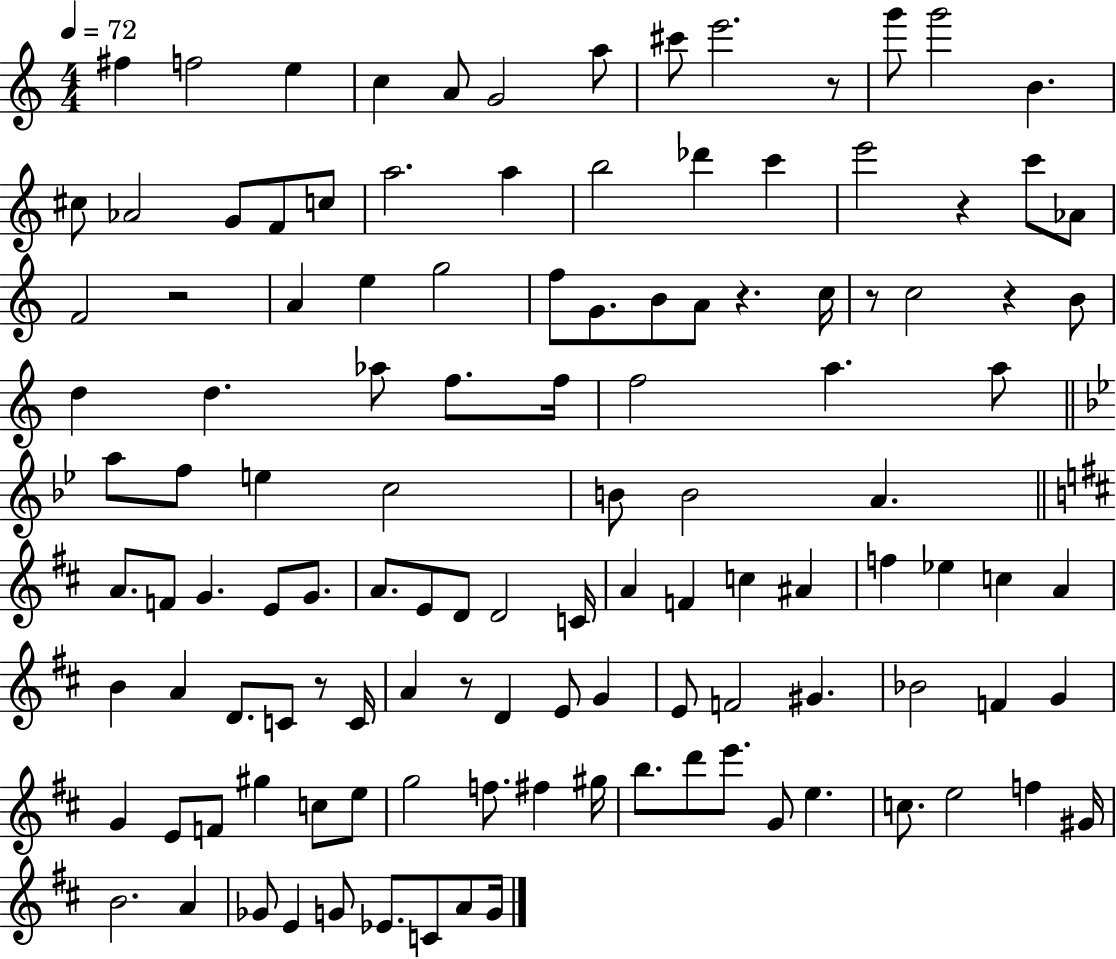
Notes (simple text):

F#5/q F5/h E5/q C5/q A4/e G4/h A5/e C#6/e E6/h. R/e G6/e G6/h B4/q. C#5/e Ab4/h G4/e F4/e C5/e A5/h. A5/q B5/h Db6/q C6/q E6/h R/q C6/e Ab4/e F4/h R/h A4/q E5/q G5/h F5/e G4/e. B4/e A4/e R/q. C5/s R/e C5/h R/q B4/e D5/q D5/q. Ab5/e F5/e. F5/s F5/h A5/q. A5/e A5/e F5/e E5/q C5/h B4/e B4/h A4/q. A4/e. F4/e G4/q. E4/e G4/e. A4/e. E4/e D4/e D4/h C4/s A4/q F4/q C5/q A#4/q F5/q Eb5/q C5/q A4/q B4/q A4/q D4/e. C4/e R/e C4/s A4/q R/e D4/q E4/e G4/q E4/e F4/h G#4/q. Bb4/h F4/q G4/q G4/q E4/e F4/e G#5/q C5/e E5/e G5/h F5/e. F#5/q G#5/s B5/e. D6/e E6/e. G4/e E5/q. C5/e. E5/h F5/q G#4/s B4/h. A4/q Gb4/e E4/q G4/e Eb4/e. C4/e A4/e G4/s